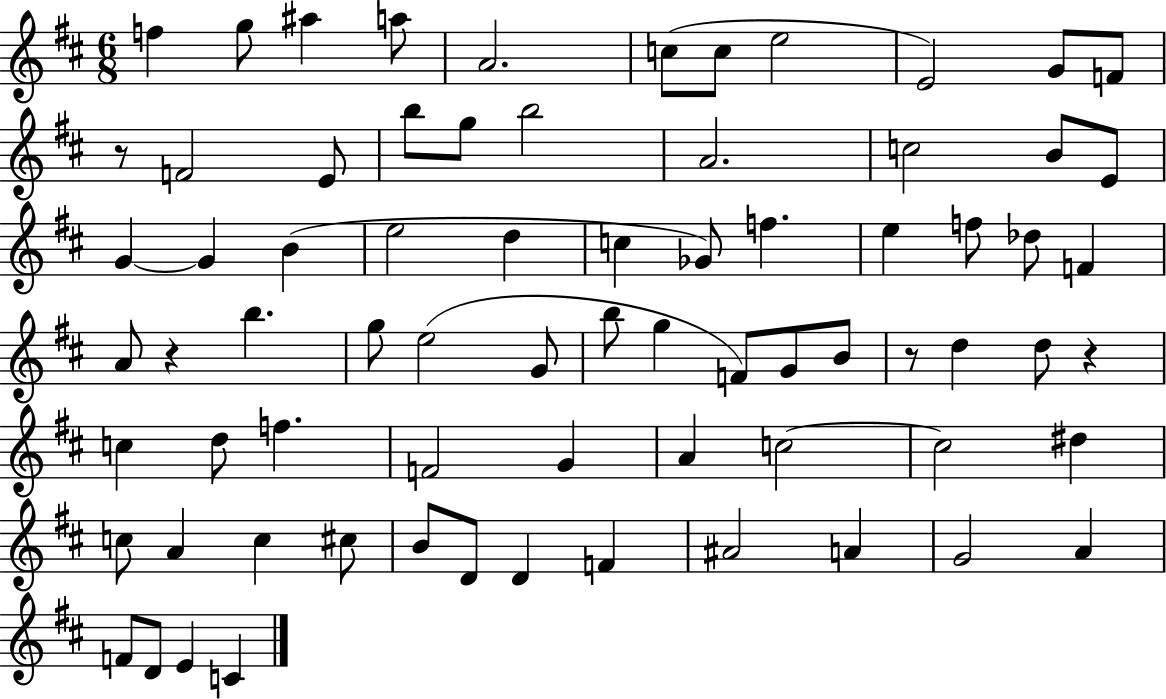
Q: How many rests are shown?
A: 4